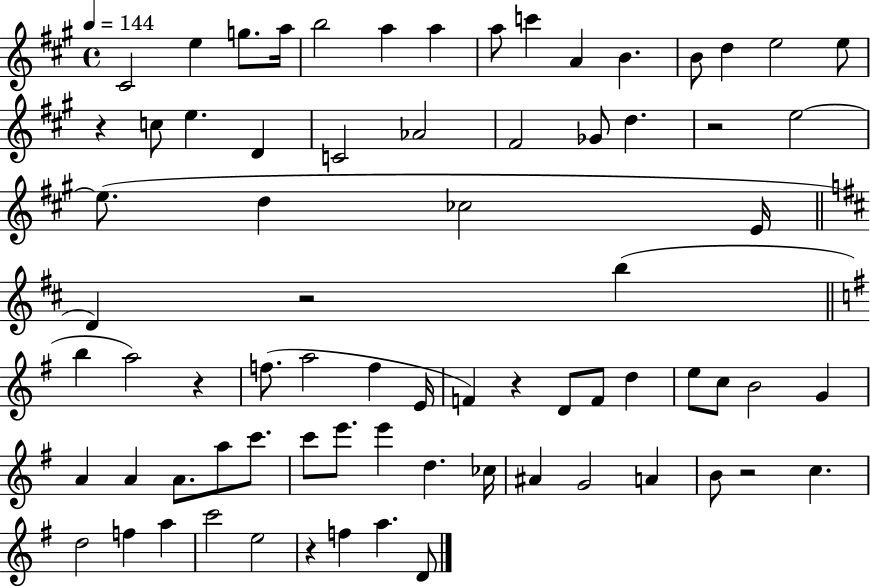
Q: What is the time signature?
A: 4/4